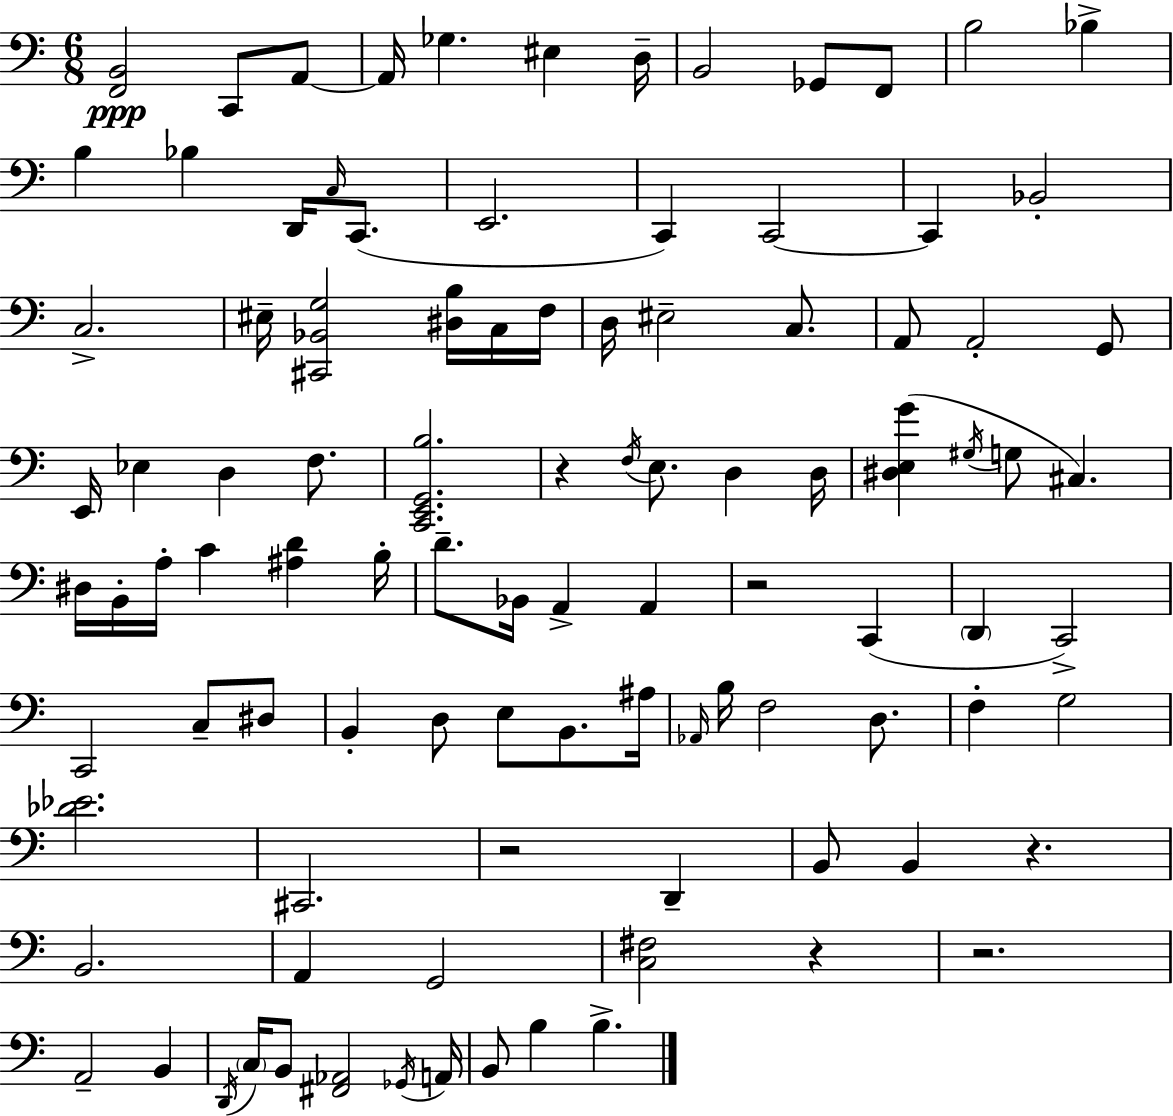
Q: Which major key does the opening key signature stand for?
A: C major